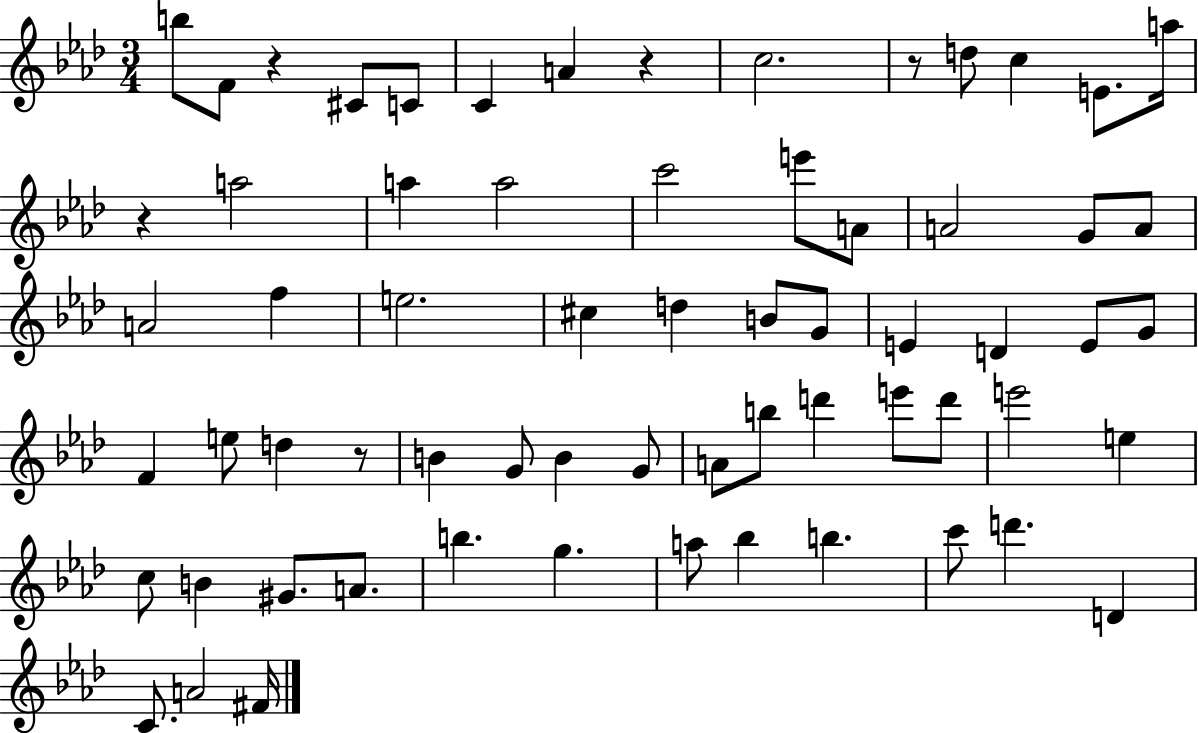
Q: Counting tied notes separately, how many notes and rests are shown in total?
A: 65